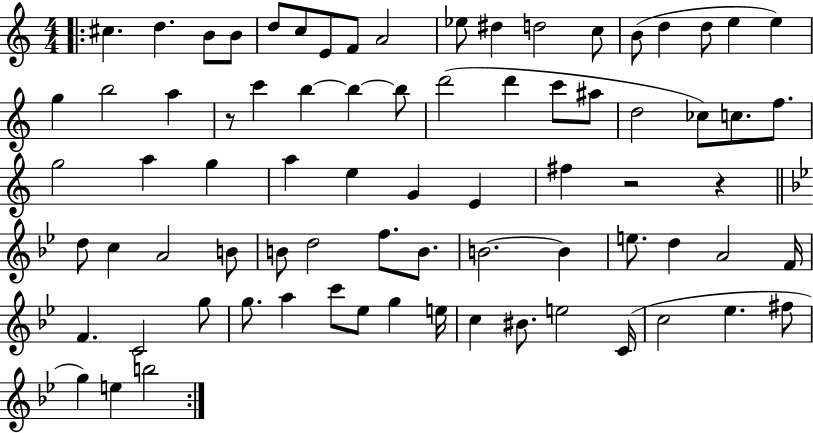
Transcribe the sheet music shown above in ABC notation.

X:1
T:
M:4/4
L:1/8
K:C
|: ^c3 d3 B B | d c E F A4 | _e ^d2 =d4 c | (B d2 d e2 e2) |
g2 b4 a2 | z c'2 b2- b2- b | (d'4 d'2 c' ^a | d4 _c) =c3/2 f3/2 |
g4 a2 g2 | a2 e2 G2 E2 | ^f2 z4 z2 ||
K:Bb
d c2 A4 =B | =B d4 f3/2 =B3/2 | =B6- =B2 | =e3/2 d2 A4 F/2 |
F3 C4 g | g3/2 a2 c' e g2 =e/2 | c2 ^B3/2 =e4 (C/2 | c4 e3 ^f |
g2) =e2 =b4 :|